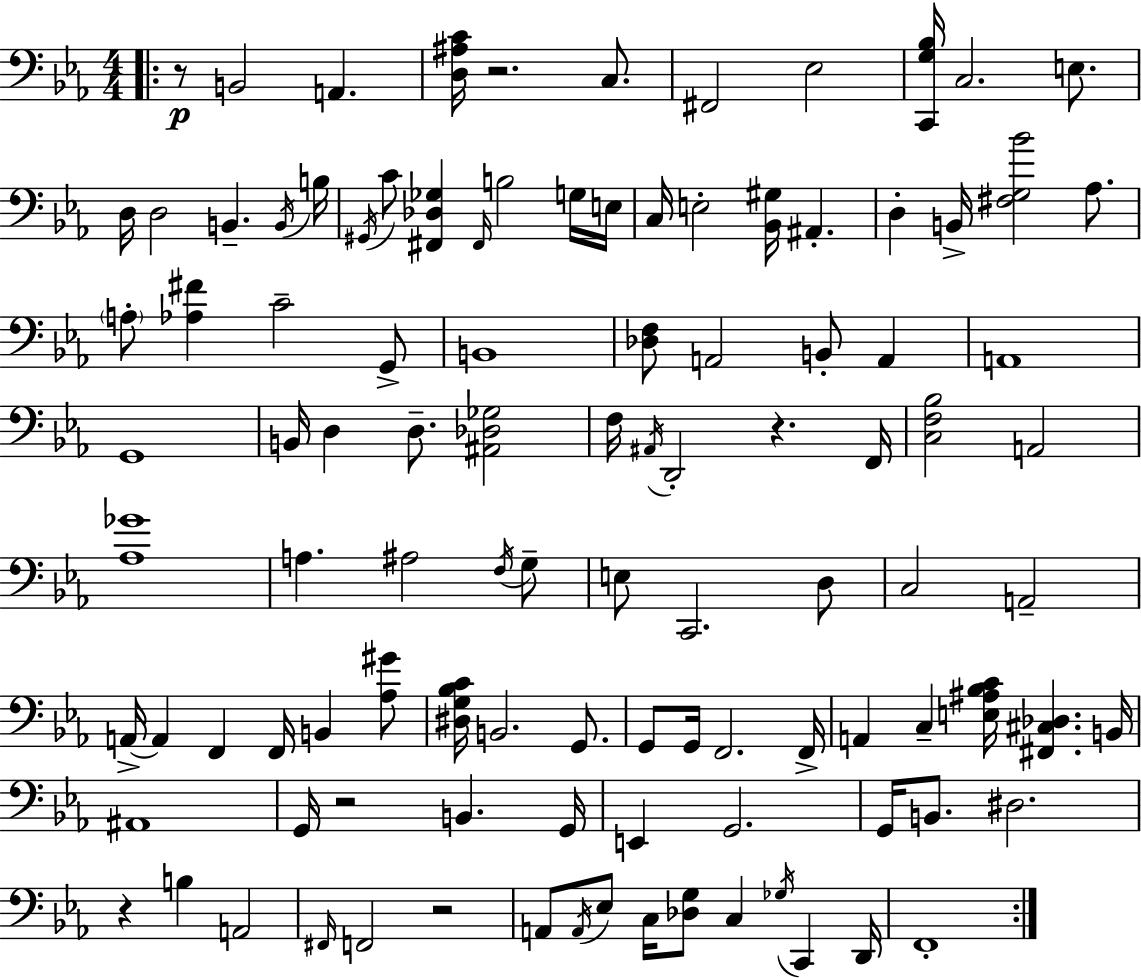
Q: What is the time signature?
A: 4/4